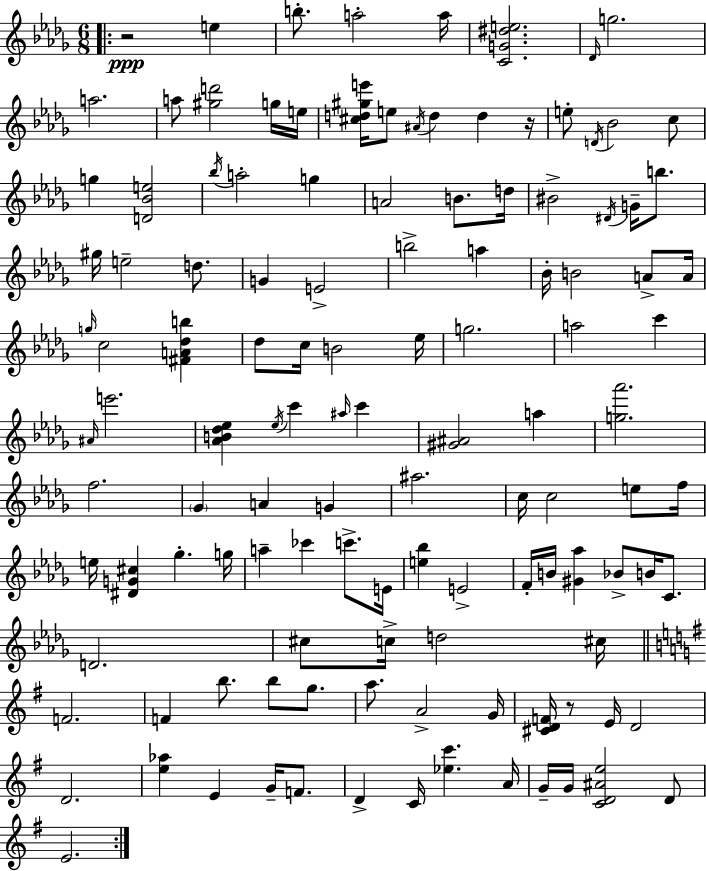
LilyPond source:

{
  \clef treble
  \numericTimeSignature
  \time 6/8
  \key bes \minor
  \repeat volta 2 { \bar ".|:" r2\ppp e''4 | b''8.-. a''2-. a''16 | <c' g' dis'' e''>2. | \grace { des'16 } g''2. | \break a''2. | a''8 <gis'' d'''>2 g''16 e''16 | <cis'' d'' gis'' e'''>16 e''8 \acciaccatura { ais'16 } d''4 d''4 r16 | e''8-. \acciaccatura { d'16 } bes'2 c''8 | \break g''4 <d' bes' e''>2 | \acciaccatura { bes''16 } a''2-. g''4 | a'2 b'8. d''16 | bis'2-> \acciaccatura { dis'16 } g'16-- b''8. | \break gis''16 e''2-- d''8. | g'4 e'2-> | b''2-> a''4 | bes'16-. b'2 a'8-> a'16 | \break \grace { g''16 } c''2 <fis' a' des'' b''>4 | des''8 c''16 b'2 ees''16 | g''2. | a''2 c'''4 | \break \grace { ais'16 } e'''2. | <aes' b' des'' ees''>4 \acciaccatura { ees''16 } c'''4 \grace { ais''16 } c'''4 | <gis' ais'>2 a''4 | <g'' aes'''>2. | \break f''2. | \parenthesize ges'4 a'4 g'4 | ais''2. | c''16 c''2 e''8 f''16 | \break e''16 <dis' g' cis''>4 ges''4.-. g''16 | a''4-- ces'''4 c'''8.-> e'16 | <e'' bes''>4 e'2-> | f'16-. b'16 <gis' aes''>4 bes'8-> b'16 c'8. | \break d'2. | cis''8 c''16-> d''2 cis''16 | \bar "||" \break \key g \major f'2. | f'4 b''8. b''8 g''8. | a''8. a'2-> g'16 | <cis' d' f'>16 r8 e'16 d'2 | \break d'2. | <e'' aes''>4 e'4 g'16-- f'8. | d'4-> c'16 <ees'' c'''>4. a'16 | g'16-- g'16 <c' d' ais' e''>2 d'8 | \break e'2. | }
}